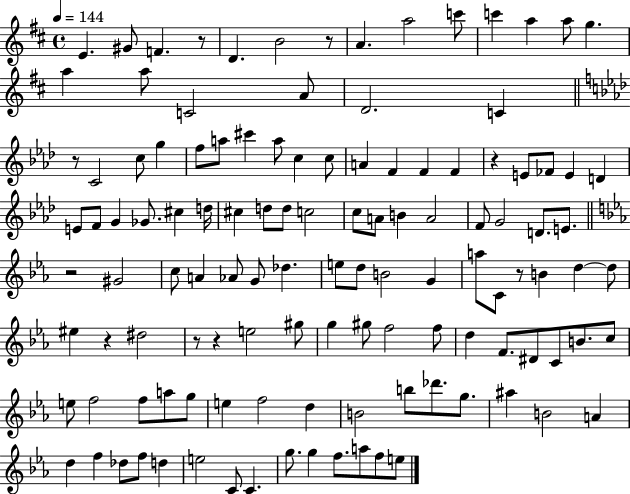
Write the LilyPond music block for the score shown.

{
  \clef treble
  \time 4/4
  \defaultTimeSignature
  \key d \major
  \tempo 4 = 144
  e'4. gis'8 f'4. r8 | d'4. b'2 r8 | a'4. a''2 c'''8 | c'''4 a''4 a''8 g''4. | \break a''4 a''8 c'2 a'8 | d'2. c'4 | \bar "||" \break \key f \minor r8 c'2 c''8 g''4 | f''8 a''8 cis'''4 a''8 c''4 c''8 | a'4 f'4 f'4 f'4 | r4 e'8 fes'8 e'4 d'4 | \break e'8 f'8 g'4 ges'8. cis''4 d''16 | cis''4 d''8 d''8 c''2 | c''8 a'8 b'4 a'2 | f'8 g'2 d'8. e'8. | \break \bar "||" \break \key ees \major r2 gis'2 | c''8 a'4 aes'8 g'8 des''4. | e''8 d''8 b'2 g'4 | a''8 c'8 r8 b'4 d''4~ d''8 | \break eis''4 r4 dis''2 | r8 r4 e''2 gis''8 | g''4 gis''8 f''2 f''8 | d''4 f'8. dis'8 c'8 b'8. c''8 | \break e''8 f''2 f''8 a''8 g''8 | e''4 f''2 d''4 | b'2 b''8 des'''8. g''8. | ais''4 b'2 a'4 | \break d''4 f''4 des''8 f''8 d''4 | e''2 c'8 c'4. | g''8. g''4 f''8. a''8 f''8 e''8 | \bar "|."
}